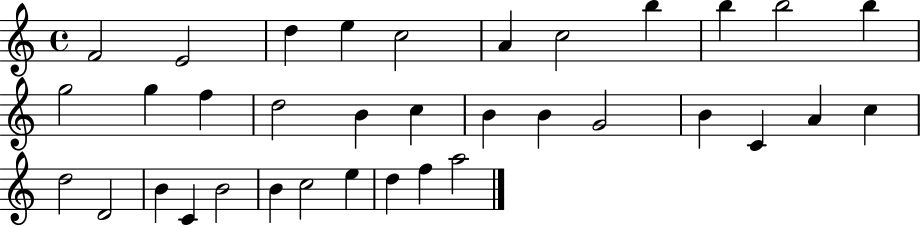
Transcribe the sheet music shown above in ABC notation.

X:1
T:
M:C
L:1/8
K:C
F4 E4 | d2 e2 c4 | A2 c4 b2 | b2 b4 b2 |
g4 g2 f2 | d4 B2 c2 | B2 B2 G4 | B2 C2 A2 c2 |
d4 D4 | B2 C2 B4 | B2 c4 e2 | d2 f2 a4 |]